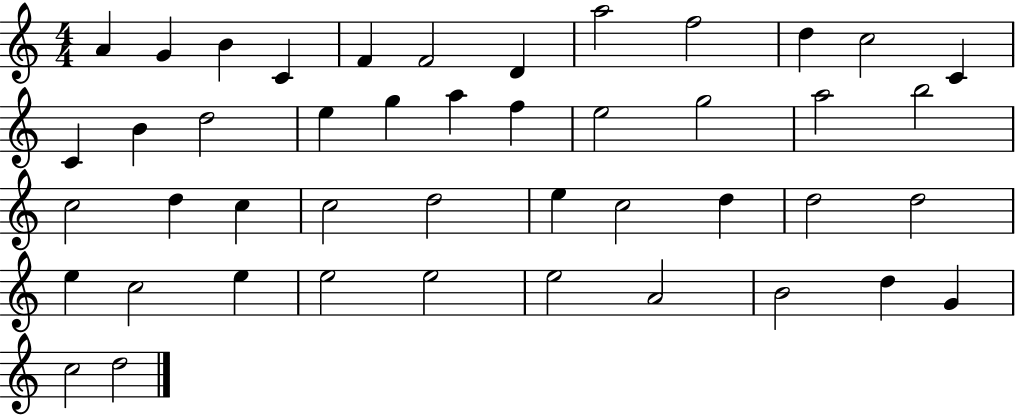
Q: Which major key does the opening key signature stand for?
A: C major